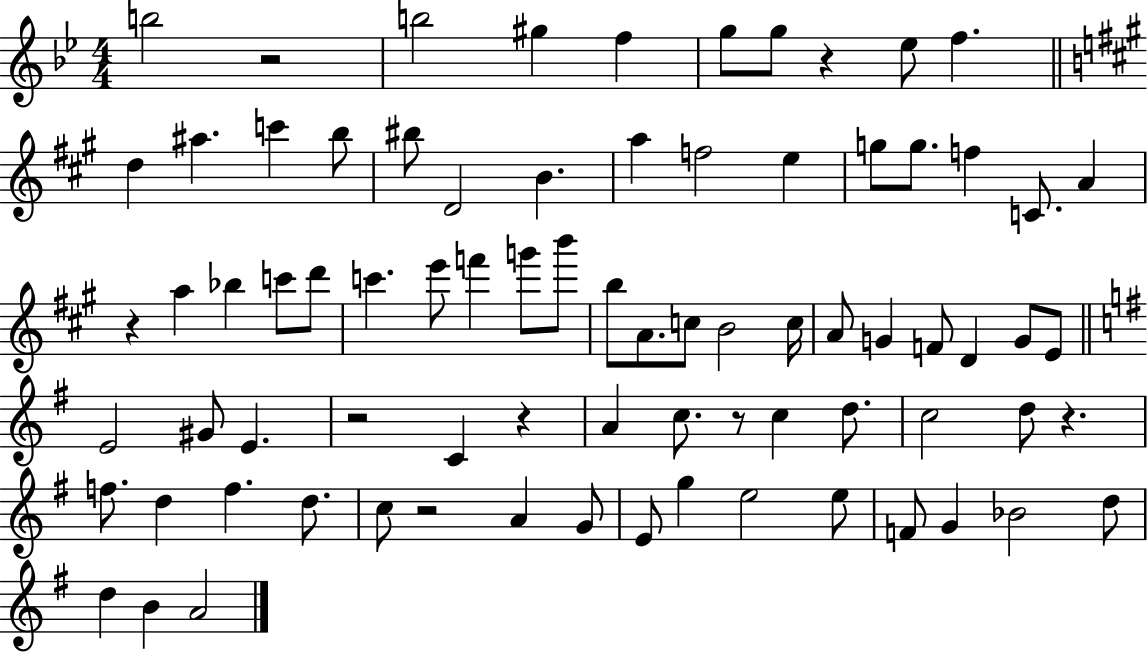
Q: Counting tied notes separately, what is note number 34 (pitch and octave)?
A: A4